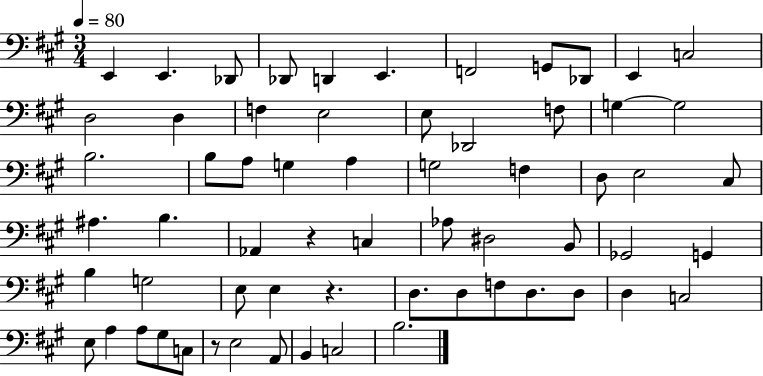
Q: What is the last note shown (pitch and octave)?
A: B3